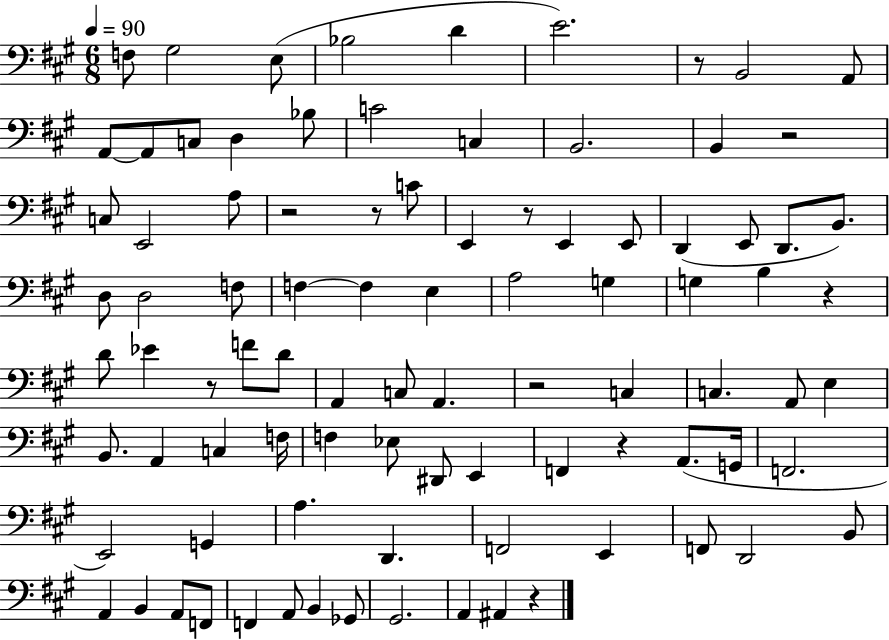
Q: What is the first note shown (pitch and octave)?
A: F3